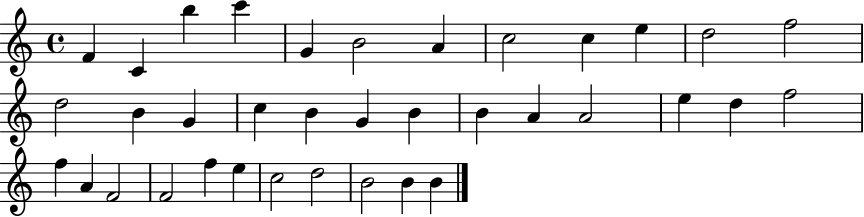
F4/q C4/q B5/q C6/q G4/q B4/h A4/q C5/h C5/q E5/q D5/h F5/h D5/h B4/q G4/q C5/q B4/q G4/q B4/q B4/q A4/q A4/h E5/q D5/q F5/h F5/q A4/q F4/h F4/h F5/q E5/q C5/h D5/h B4/h B4/q B4/q